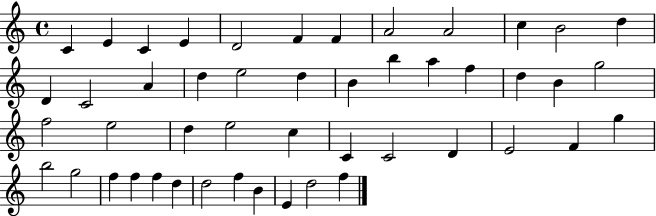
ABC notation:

X:1
T:
M:C
L:1/8
K:C
C2 E2 C2 E2 | D4 F2 F2 | A4 A4 | c2 B4 d2 |
D2 C4 A2 | d2 e4 d2 | B2 b2 a2 f2 | d2 B2 g4 |
f4 e4 | d2 e4 c2 | C2 C4 D2 | E4 F2 g2 |
b4 g4 | f2 f2 f2 d2 | d4 f2 B2 | E2 d4 f2 |]